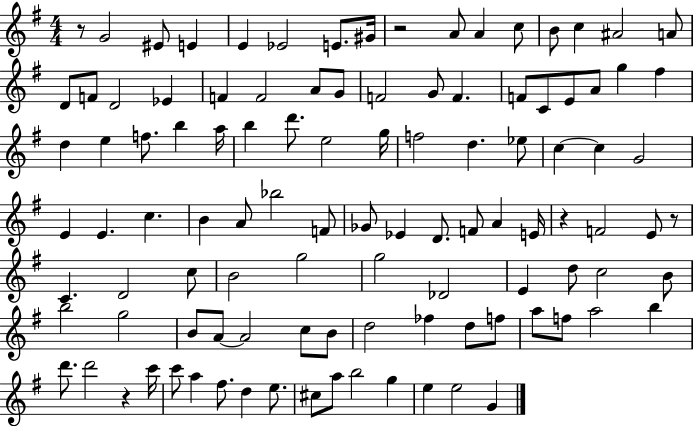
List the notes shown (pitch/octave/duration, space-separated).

R/e G4/h E#4/e E4/q E4/q Eb4/h E4/e. G#4/s R/h A4/e A4/q C5/e B4/e C5/q A#4/h A4/e D4/e F4/e D4/h Eb4/q F4/q F4/h A4/e G4/e F4/h G4/e F4/q. F4/e C4/e E4/e A4/e G5/q F#5/q D5/q E5/q F5/e. B5/q A5/s B5/q D6/e. E5/h G5/s F5/h D5/q. Eb5/e C5/q C5/q G4/h E4/q E4/q. C5/q. B4/q A4/e Bb5/h F4/e Gb4/e Eb4/q D4/e. F4/e A4/q E4/s R/q F4/h E4/e R/e C4/q. D4/h C5/e B4/h G5/h G5/h Db4/h E4/q D5/e C5/h B4/e B5/h G5/h B4/e A4/e A4/h C5/e B4/e D5/h Fb5/q D5/e F5/e A5/e F5/e A5/h B5/q D6/e. D6/h R/q C6/s C6/e A5/q F#5/e. D5/q E5/e. C#5/e A5/e B5/h G5/q E5/q E5/h G4/q